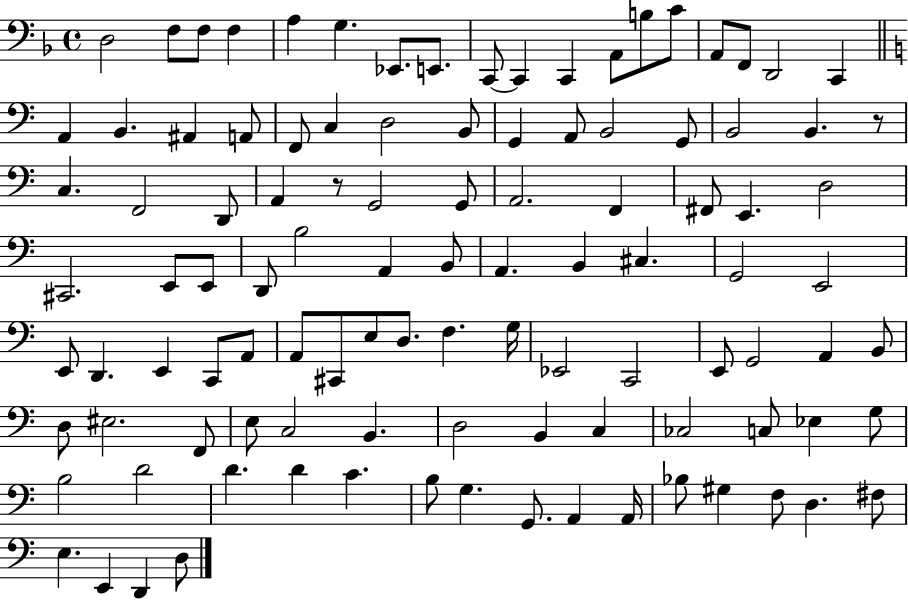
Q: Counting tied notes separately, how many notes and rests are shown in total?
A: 106